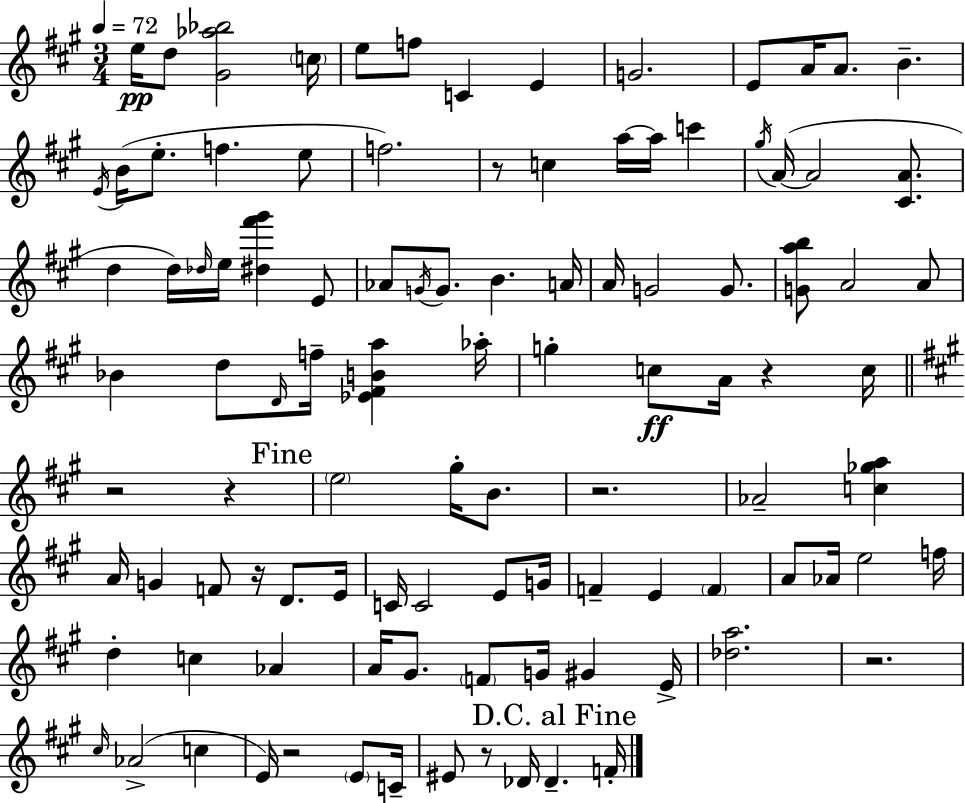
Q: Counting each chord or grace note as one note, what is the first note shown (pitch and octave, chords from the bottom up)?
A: E5